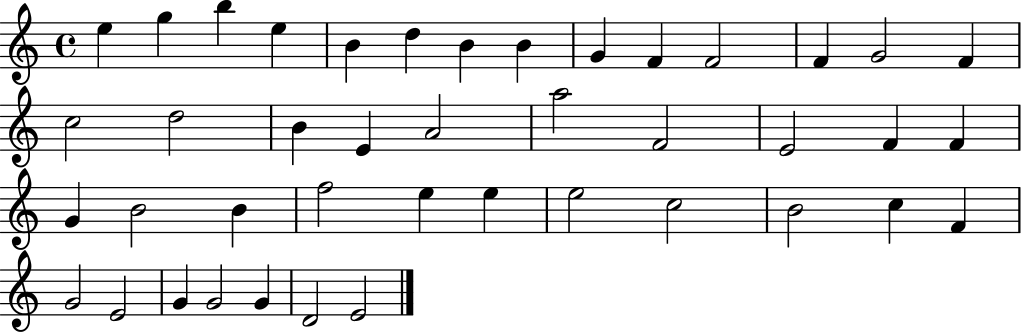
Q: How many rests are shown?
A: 0